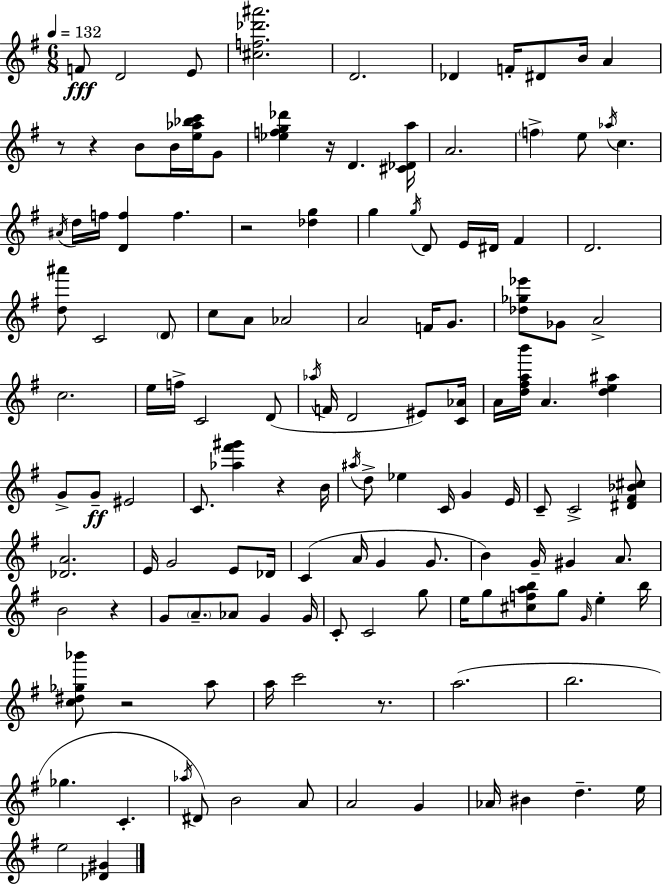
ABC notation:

X:1
T:
M:6/8
L:1/8
Q:1/4=132
K:Em
!fff!=F D4 E | [^c=f_d'^a']6 | D6 | _D2 .=F/2 ^D B/2 A2 |
z z2 B B/2 [e_a_bc']/2 G | [_e=fg_d']2 z/2 =D3 [^C_Da]/2 | A6 | !accent!=f2 e {/_a/2} c3 |
{/^A/2} d/2 =f/2 [D=f]2 =f3 | z4 [_dg]2 | g2 {/g/2} D E/2 ^D/2 F2 | D6 |
[d^a'] C4 D | c A _A4 | A4 =F/2 G3/2 | [_d_g_e'] _G !accent!A4 |
c6 | e/2 !accent!=f/2 C4 (D | {/_a/2} =F/2 D4 ^E) [C_A]/2 | A/2 [dfab']/2 A3 [de^a]2 |
!accent!G !ff!!tenuto!G ^E4 | C3/2 [_af'^g']2 z2 B/2 | {/^a/2} !accent!d _e2 C/2 G2 =E/2 | !tenuto!C !accent!C4 [^DF_B^c] |
[_DA]6 | E/2 G4 E _D/2 | (C2 A/2 G2 G3/2 | B2) !tenuto!G/2 ^G2 A3/2 |
B4 z2 | G !tenuto!A3/2 _A G2 G/2 | .C C4 g | e/2 g [^c=fab] g {G/2} .e2 b/2 |
[c^d_g_b'] z4 a | a/2 c'4 z3/2 | (a6 | b6 |
_g3 .C3 | {/_a/2} ^D) B4 =A | A4 G2 | _A/2 ^B2 !tenuto!d3 e/2 |
e4 [_D^G]2 |]